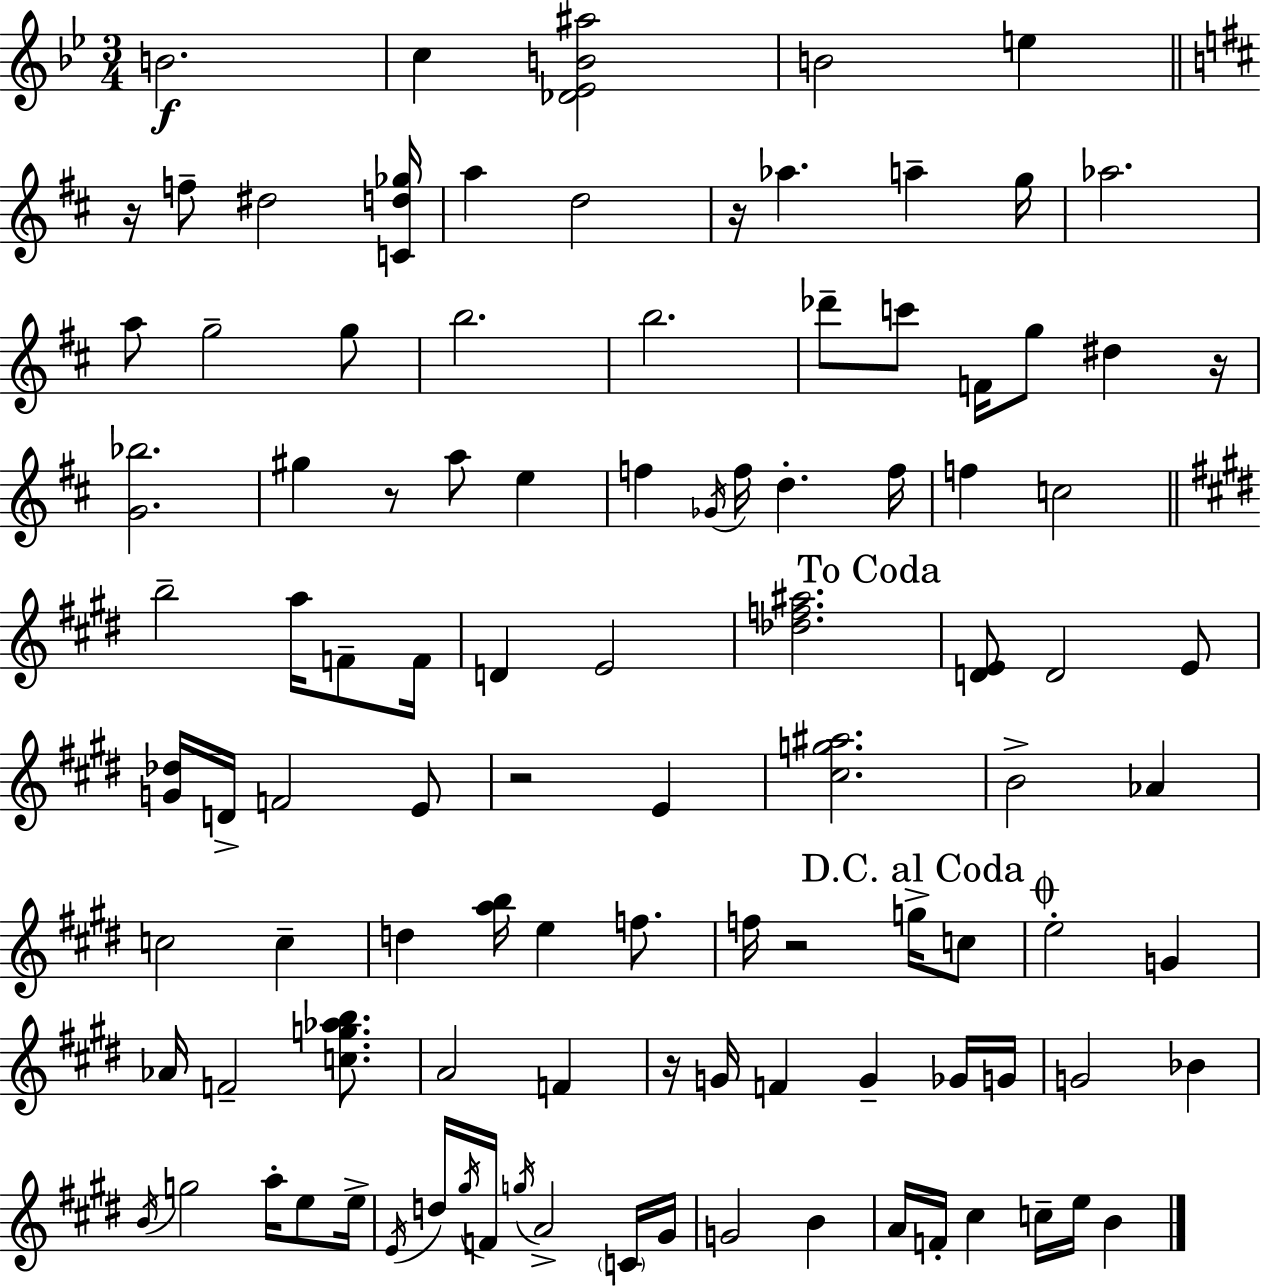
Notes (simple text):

B4/h. C5/q [Db4,Eb4,B4,A#5]/h B4/h E5/q R/s F5/e D#5/h [C4,D5,Gb5]/s A5/q D5/h R/s Ab5/q. A5/q G5/s Ab5/h. A5/e G5/h G5/e B5/h. B5/h. Db6/e C6/e F4/s G5/e D#5/q R/s [G4,Bb5]/h. G#5/q R/e A5/e E5/q F5/q {Gb4/s} F5/s D5/q. F5/s F5/q C5/h B5/h A5/s F4/e F4/s D4/q E4/h [Db5,F5,A#5]/h. [D4,E4]/e D4/h E4/e [G4,Db5]/s D4/s F4/h E4/e R/h E4/q [C#5,G5,A#5]/h. B4/h Ab4/q C5/h C5/q D5/q [A5,B5]/s E5/q F5/e. F5/s R/h G5/s C5/e E5/h G4/q Ab4/s F4/h [C5,G5,Ab5,B5]/e. A4/h F4/q R/s G4/s F4/q G4/q Gb4/s G4/s G4/h Bb4/q {B4/s} G5/h A5/s E5/e E5/s {E4/s} D5/s {G#5/s} F4/s {G5/s} A4/h C4/s G#4/s G4/h B4/q A4/s F4/s C#5/q C5/s E5/s B4/q